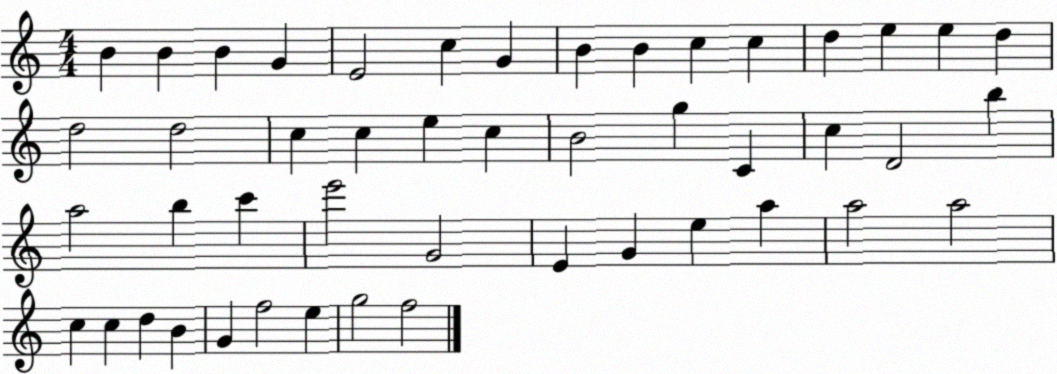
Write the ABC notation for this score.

X:1
T:
M:4/4
L:1/8
K:C
B2 B2 B2 G2 | E4 c2 G2 | B2 B2 c2 c2 | d2 e2 e2 d2 |
d4 d4 | c2 c2 e2 c2 | B4 g2 C2 | c2 D4 b2 |
a4 b2 c'2 | e'4 G4 | E2 G2 e2 a2 | a4 a4 |
c2 c2 d2 B2 | G2 f4 e2 | g4 f4 |]